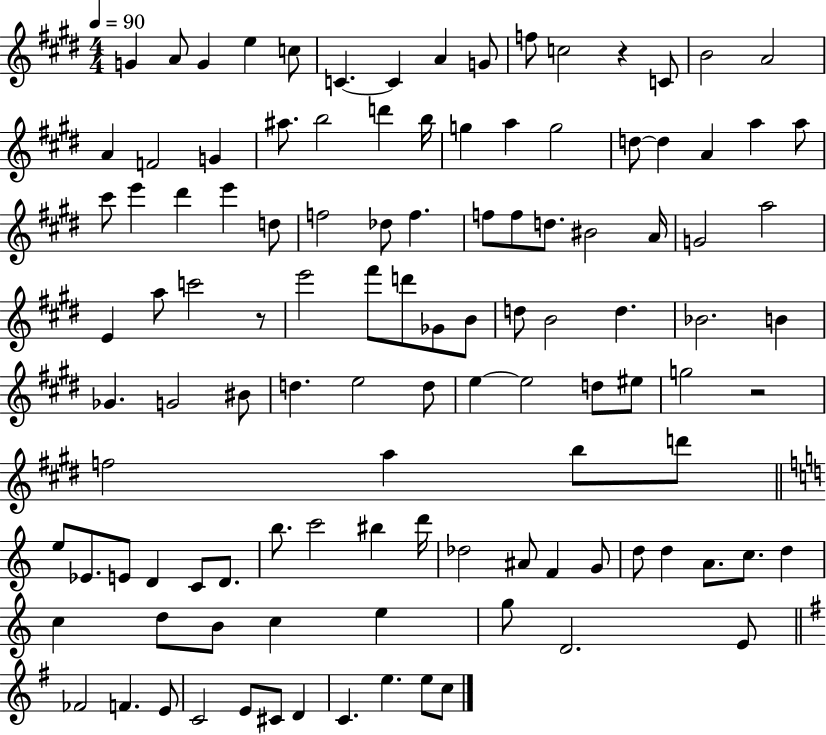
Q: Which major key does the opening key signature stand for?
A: E major